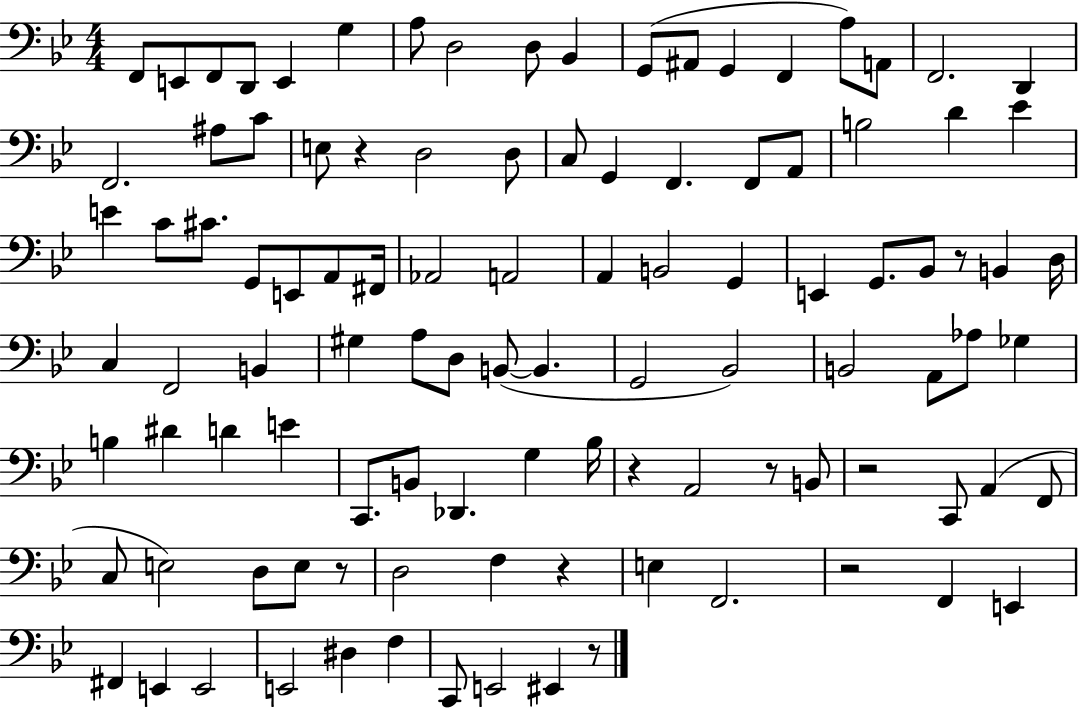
F2/e E2/e F2/e D2/e E2/q G3/q A3/e D3/h D3/e Bb2/q G2/e A#2/e G2/q F2/q A3/e A2/e F2/h. D2/q F2/h. A#3/e C4/e E3/e R/q D3/h D3/e C3/e G2/q F2/q. F2/e A2/e B3/h D4/q Eb4/q E4/q C4/e C#4/e. G2/e E2/e A2/e F#2/s Ab2/h A2/h A2/q B2/h G2/q E2/q G2/e. Bb2/e R/e B2/q D3/s C3/q F2/h B2/q G#3/q A3/e D3/e B2/e B2/q. G2/h Bb2/h B2/h A2/e Ab3/e Gb3/q B3/q D#4/q D4/q E4/q C2/e. B2/e Db2/q. G3/q Bb3/s R/q A2/h R/e B2/e R/h C2/e A2/q F2/e C3/e E3/h D3/e E3/e R/e D3/h F3/q R/q E3/q F2/h. R/h F2/q E2/q F#2/q E2/q E2/h E2/h D#3/q F3/q C2/e E2/h E#2/q R/e